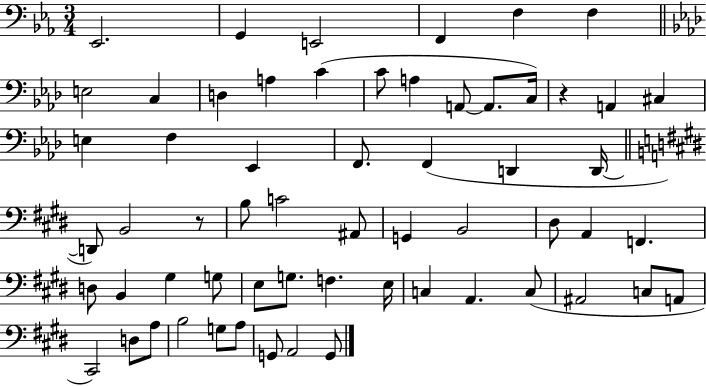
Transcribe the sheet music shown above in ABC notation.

X:1
T:
M:3/4
L:1/8
K:Eb clef=bass
E,,6 | G,,2 =E,,4 | F,,2 F,2 F,2 ||
K:Ab clef=bass
=E,4 C,2 | =D,2 =A,2 (C2 | C =A,2 =A,,- =A,,3/2 C,/2) | z2 =A,,2 ^C,2 |
=E,2 F,2 _E,,2 | F,,3/2 (F,,2 =D,,2 =D,,/2- ||
K:E clef=bass
=D,,) B,,4 z | B, =C4 ^A,, | =G,,2 B,,4 | D, A,,2 =F,,3 |
=D, B,,2 G,2 =G, | E, =G,3/2 =F,3 E,/2 | =C,2 A,,3 (=C, | ^A,,4 =C, =A,, |
C,,4) =D, A, | B,4 =G, A, | =G,, A,,4 =G,, |]